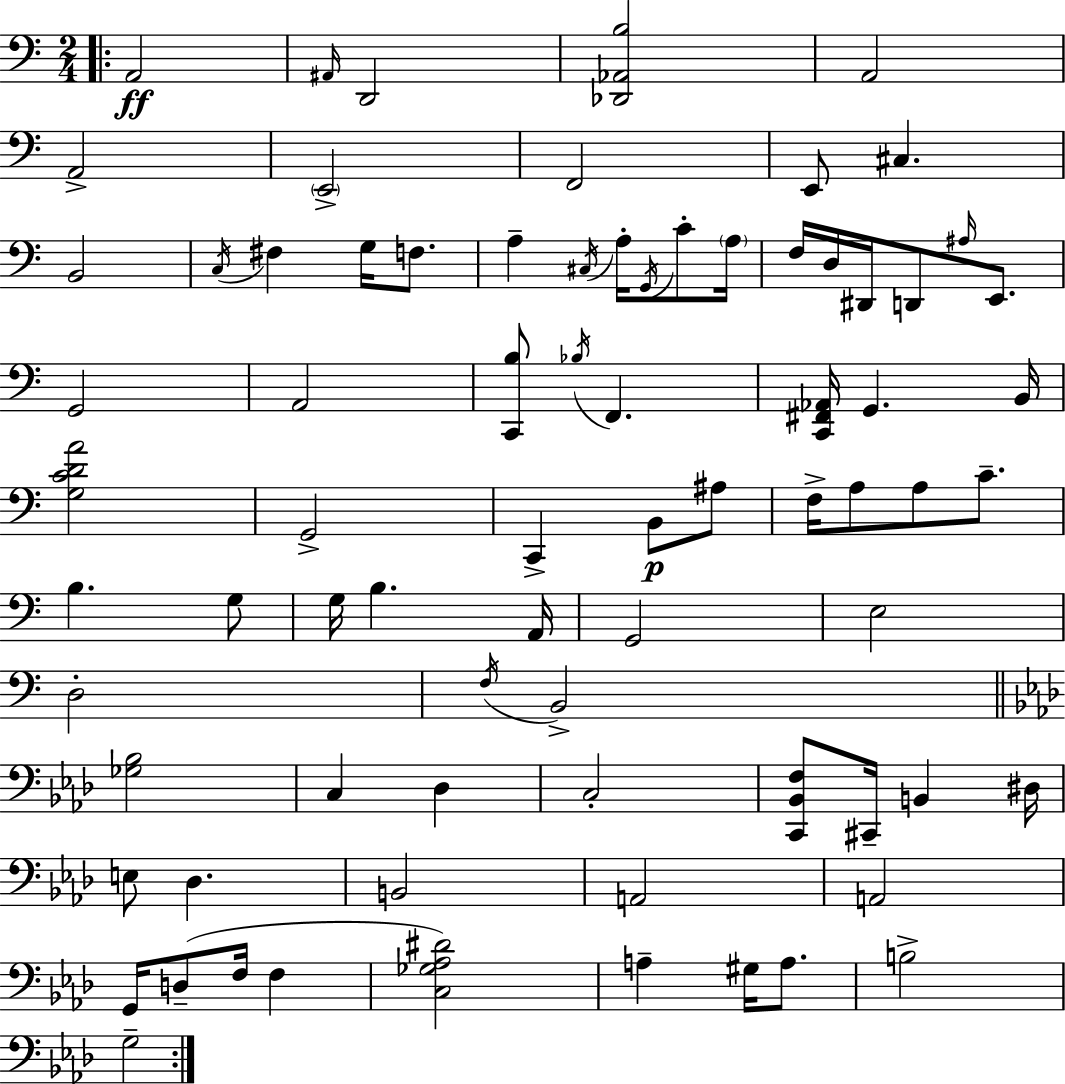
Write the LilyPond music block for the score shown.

{
  \clef bass
  \numericTimeSignature
  \time 2/4
  \key a \minor
  \repeat volta 2 { \bar ".|:" a,2\ff | \grace { ais,16 } d,2 | <des, aes, b>2 | a,2 | \break a,2-> | \parenthesize e,2-> | f,2 | e,8 cis4. | \break b,2 | \acciaccatura { c16 } fis4 g16 f8. | a4-- \acciaccatura { cis16 } a16-. \acciaccatura { g,16 } c'8-. \parenthesize a16 | f16 d16 dis,16 d,8 \grace { ais16 } e,8. | \break g,2 | a,2 | <c, b>8 \acciaccatura { bes16 } f,4. | <c, fis, aes,>16 g,4. b,16 | \break <g c' d' a'>2 | g,2-> | c,4-> b,8\p ais8 | f16-> a8 a8 c'8.-- | \break b4. g8 | g16 b4. a,16 | g,2 | e2 | \break d2-. | \acciaccatura { f16 } b,2-> | \bar "||" \break \key aes \major <ges bes>2 | c4 des4 | c2-. | <c, bes, f>8 cis,16-- b,4 dis16 | \break e8 des4. | b,2 | a,2 | a,2 | \break g,16 d8--( f16 f4 | <c ges aes dis'>2) | a4-- gis16 a8. | b2-> | \break g2-- | }
}